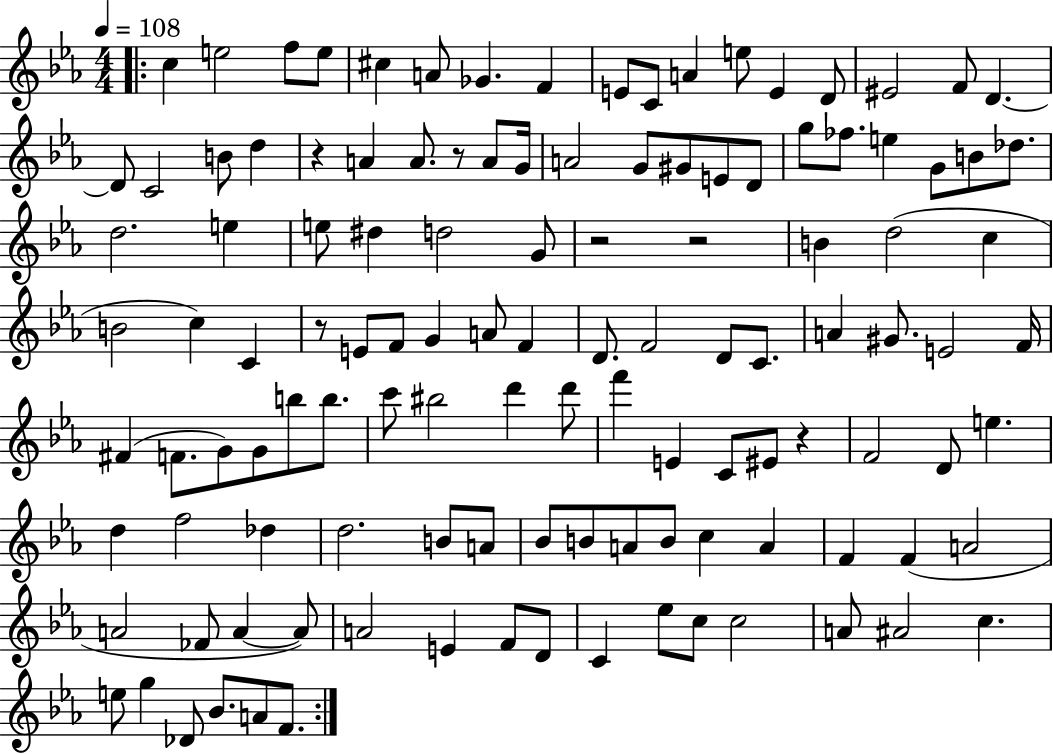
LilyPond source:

{
  \clef treble
  \numericTimeSignature
  \time 4/4
  \key ees \major
  \tempo 4 = 108
  \repeat volta 2 { \bar ".|:" c''4 e''2 f''8 e''8 | cis''4 a'8 ges'4. f'4 | e'8 c'8 a'4 e''8 e'4 d'8 | eis'2 f'8 d'4.~ | \break d'8 c'2 b'8 d''4 | r4 a'4 a'8. r8 a'8 g'16 | a'2 g'8 gis'8 e'8 d'8 | g''8 fes''8. e''4 g'8 b'8 des''8. | \break d''2. e''4 | e''8 dis''4 d''2 g'8 | r2 r2 | b'4 d''2( c''4 | \break b'2 c''4) c'4 | r8 e'8 f'8 g'4 a'8 f'4 | d'8. f'2 d'8 c'8. | a'4 gis'8. e'2 f'16 | \break fis'4( f'8. g'8) g'8 b''8 b''8. | c'''8 bis''2 d'''4 d'''8 | f'''4 e'4 c'8 eis'8 r4 | f'2 d'8 e''4. | \break d''4 f''2 des''4 | d''2. b'8 a'8 | bes'8 b'8 a'8 b'8 c''4 a'4 | f'4 f'4( a'2 | \break a'2 fes'8 a'4~ a'8) | a'2 e'4 f'8 d'8 | c'4 ees''8 c''8 c''2 | a'8 ais'2 c''4. | \break e''8 g''4 des'8 bes'8. a'8 f'8. | }
}